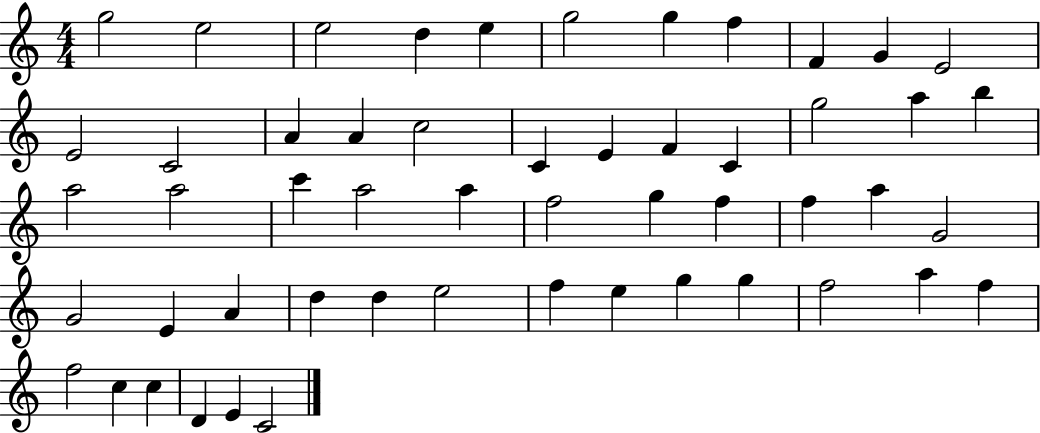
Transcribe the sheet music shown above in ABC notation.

X:1
T:
M:4/4
L:1/8
K:C
g4 e4 | e4 d2 e2 | g4 g2 f2 | F2 G2 E4 |
E4 C4 | A2 A2 c4 | C2 E2 F2 C2 | g4 a2 b2 |
a4 a4 | c'2 a4 a2 | f4 g2 f2 | f2 a2 G4 |
G4 E2 A2 | d2 d2 e4 | f2 e2 g2 g2 | f4 a2 f2 |
f4 c2 c2 | D2 E2 C4 |]